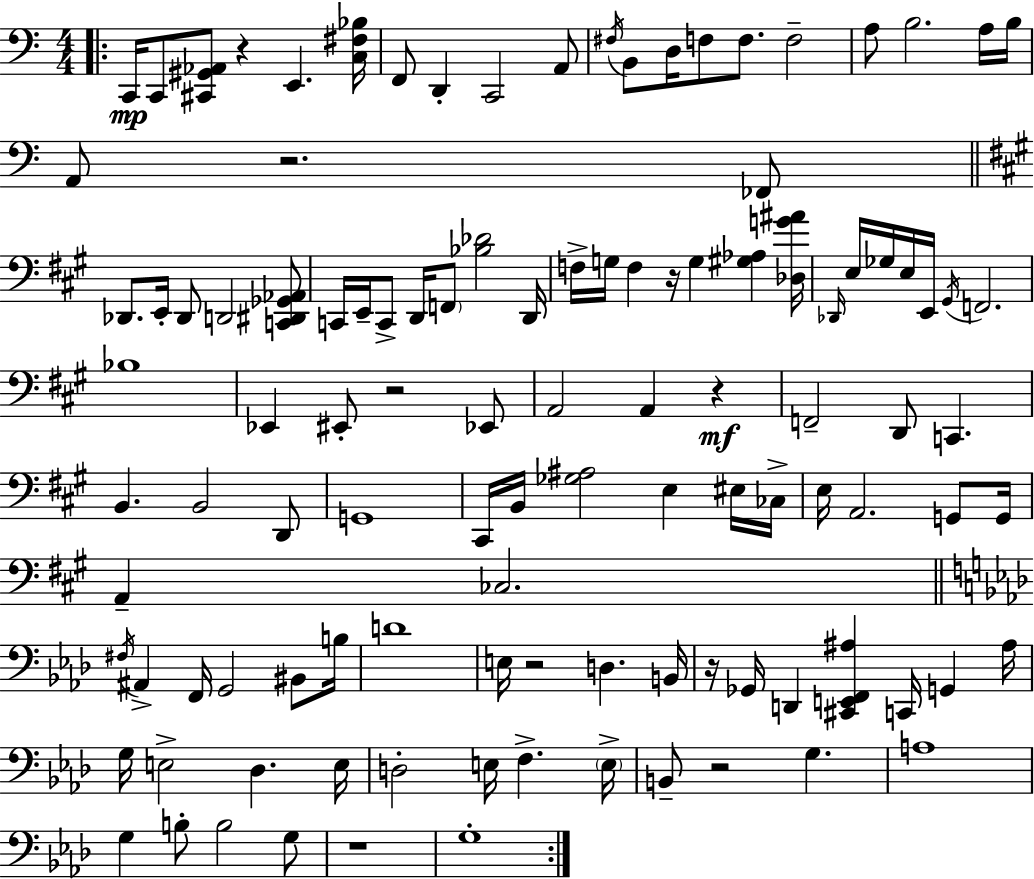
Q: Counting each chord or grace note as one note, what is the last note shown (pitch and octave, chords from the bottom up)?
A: G3